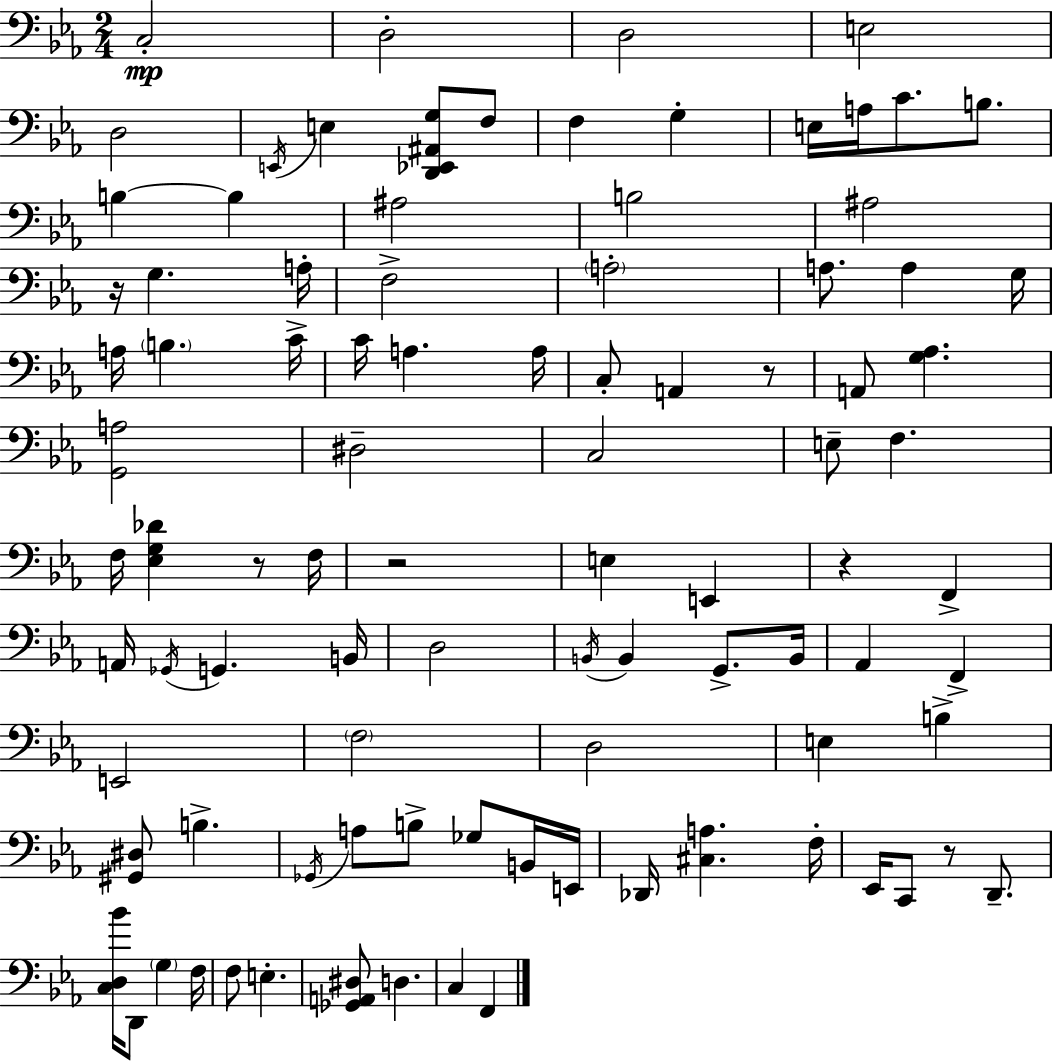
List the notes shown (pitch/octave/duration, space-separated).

C3/h D3/h D3/h E3/h D3/h {E2/s} E3/q [D2,Eb2,A#2,G3]/e F3/e F3/q G3/q E3/s A3/s C4/e. B3/e. B3/q B3/q A#3/h B3/h A#3/h R/s G3/q. A3/s F3/h A3/h A3/e. A3/q G3/s A3/s B3/q. C4/s C4/s A3/q. A3/s C3/e A2/q R/e A2/e [G3,Ab3]/q. [G2,A3]/h D#3/h C3/h E3/e F3/q. F3/s [Eb3,G3,Db4]/q R/e F3/s R/h E3/q E2/q R/q F2/q A2/s {Gb2/s} G2/q. B2/s D3/h {B2/s} B2/q G2/e. B2/s Ab2/q F2/q E2/h F3/h D3/h E3/q B3/q [G#2,D#3]/e B3/q. {Gb2/s} A3/e B3/e Gb3/e B2/s E2/s Db2/s [C#3,A3]/q. F3/s Eb2/s C2/e R/e D2/e. [C3,D3,Bb4]/s D2/e G3/q F3/s F3/e E3/q. [Gb2,A2,D#3]/e D3/q. C3/q F2/q